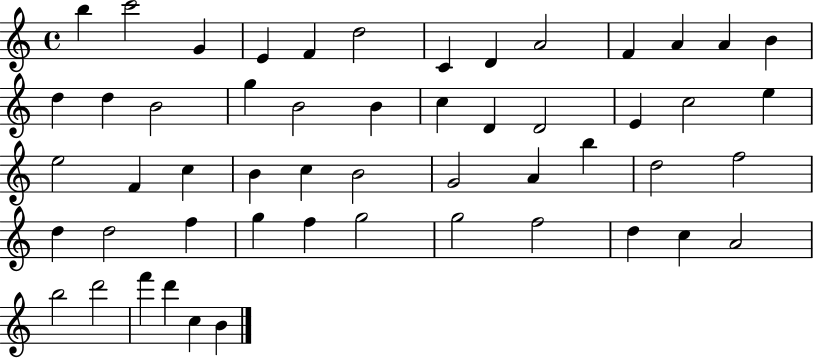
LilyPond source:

{
  \clef treble
  \time 4/4
  \defaultTimeSignature
  \key c \major
  b''4 c'''2 g'4 | e'4 f'4 d''2 | c'4 d'4 a'2 | f'4 a'4 a'4 b'4 | \break d''4 d''4 b'2 | g''4 b'2 b'4 | c''4 d'4 d'2 | e'4 c''2 e''4 | \break e''2 f'4 c''4 | b'4 c''4 b'2 | g'2 a'4 b''4 | d''2 f''2 | \break d''4 d''2 f''4 | g''4 f''4 g''2 | g''2 f''2 | d''4 c''4 a'2 | \break b''2 d'''2 | f'''4 d'''4 c''4 b'4 | \bar "|."
}